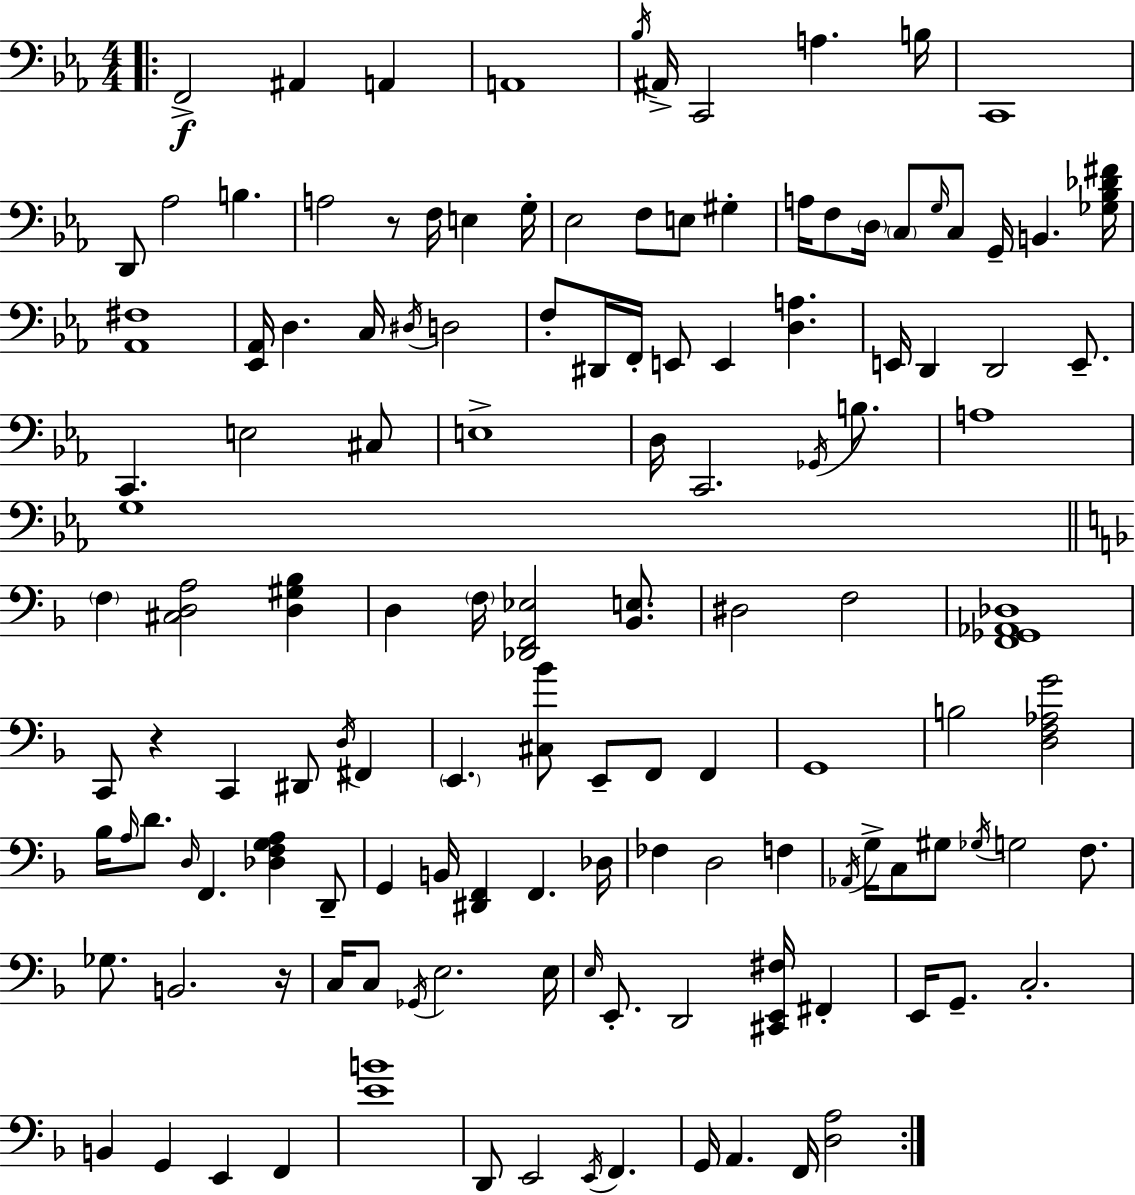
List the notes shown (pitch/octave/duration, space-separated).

F2/h A#2/q A2/q A2/w {Bb3/s} A#2/s C2/h A3/q. B3/s C2/w D2/e Ab3/h B3/q. A3/h R/e F3/s E3/q G3/s Eb3/h F3/e E3/e G#3/q A3/s F3/e D3/s C3/e {G3/s} C3/e G2/s B2/q. [Gb3,Bb3,Db4,F#4]/s [Ab2,F#3]/w [Eb2,Ab2]/s D3/q. C3/s {D#3/s} D3/h F3/e D#2/s F2/s E2/e E2/q [D3,A3]/q. E2/s D2/q D2/h E2/e. C2/q. E3/h C#3/e E3/w D3/s C2/h. {Gb2/s} B3/e. A3/w G3/w F3/q [C#3,D3,A3]/h [D3,G#3,Bb3]/q D3/q F3/s [Db2,F2,Eb3]/h [Bb2,E3]/e. D#3/h F3/h [F2,Gb2,Ab2,Db3]/w C2/e R/q C2/q D#2/e {D3/s} F#2/q E2/q. [C#3,Bb4]/e E2/e F2/e F2/q G2/w B3/h [D3,F3,Ab3,G4]/h Bb3/s {A3/s} D4/e. {D3/s} F2/q. [Db3,F3,G3,A3]/q D2/e G2/q B2/s [D#2,F2]/q F2/q. Db3/s Fb3/q D3/h F3/q {Ab2/s} G3/s C3/e G#3/e {Gb3/s} G3/h F3/e. Gb3/e. B2/h. R/s C3/s C3/e {Gb2/s} E3/h. E3/s {E3/s} E2/e. D2/h [C#2,E2,F#3]/s F#2/q E2/s G2/e. C3/h. B2/q G2/q E2/q F2/q [E4,B4]/w D2/e E2/h {E2/s} F2/q. G2/s A2/q. F2/s [D3,A3]/h